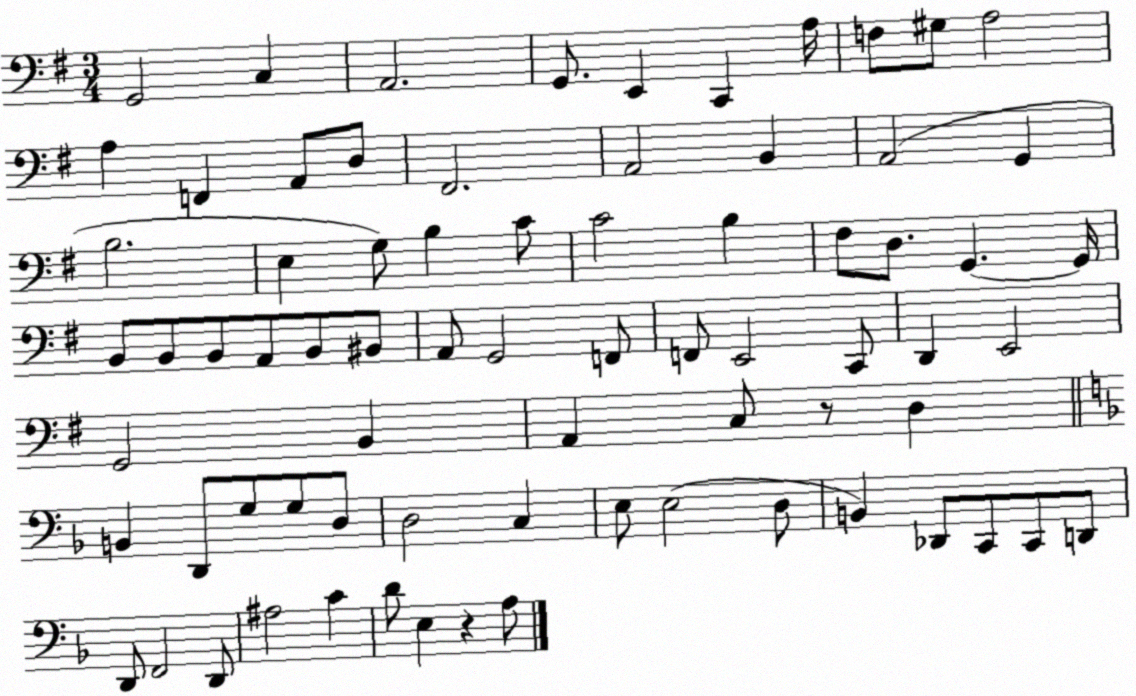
X:1
T:
M:3/4
L:1/8
K:G clef=bass
G,,4 C,2 | A,,6 | G,,3/2 E,,2 C,,2 A,/2 | =F, ^G, A,4 |
A,2 =F,,2 A,, D, | F,,6 | A,,4 B,,2 | (A,,4 G,,2 |
B,6 | E,2 G,) B,2 C | C4 B,2 | F, D,3/2 G,,3- G,,/2 |
B,, B,, B,, A,, B,, ^B,, | A,, G,,4 =F,, | =F,, E,,4 C,, | D,,2 E,,4 |
G,,4 B,,2 | A,,2 C, z D,2 ||
K:F clef=bass
=B,,2 D,, G, G, D, | D,4 C,2 | E, (E,4 D, | =B,,2) _D,, C,, C,, =D,, |
D,, F,,4 D,, | ^A,4 C2 | D E,2 z2 A, |]